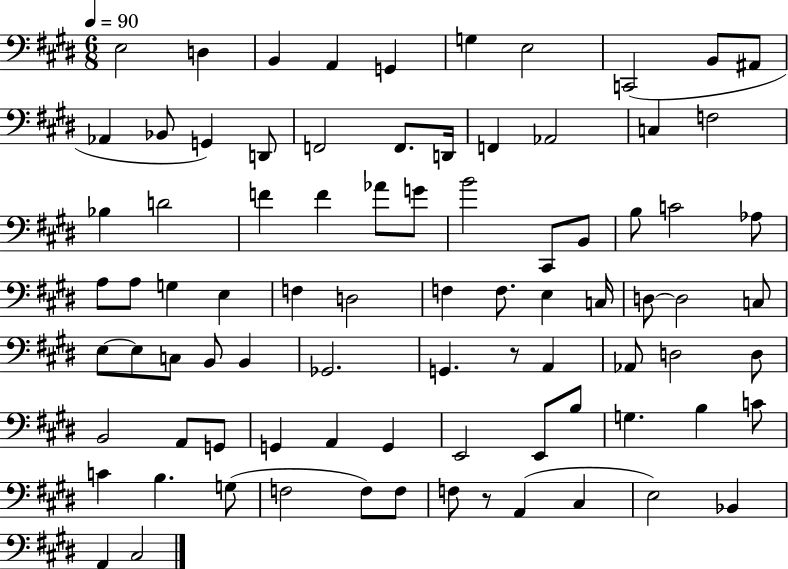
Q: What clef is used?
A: bass